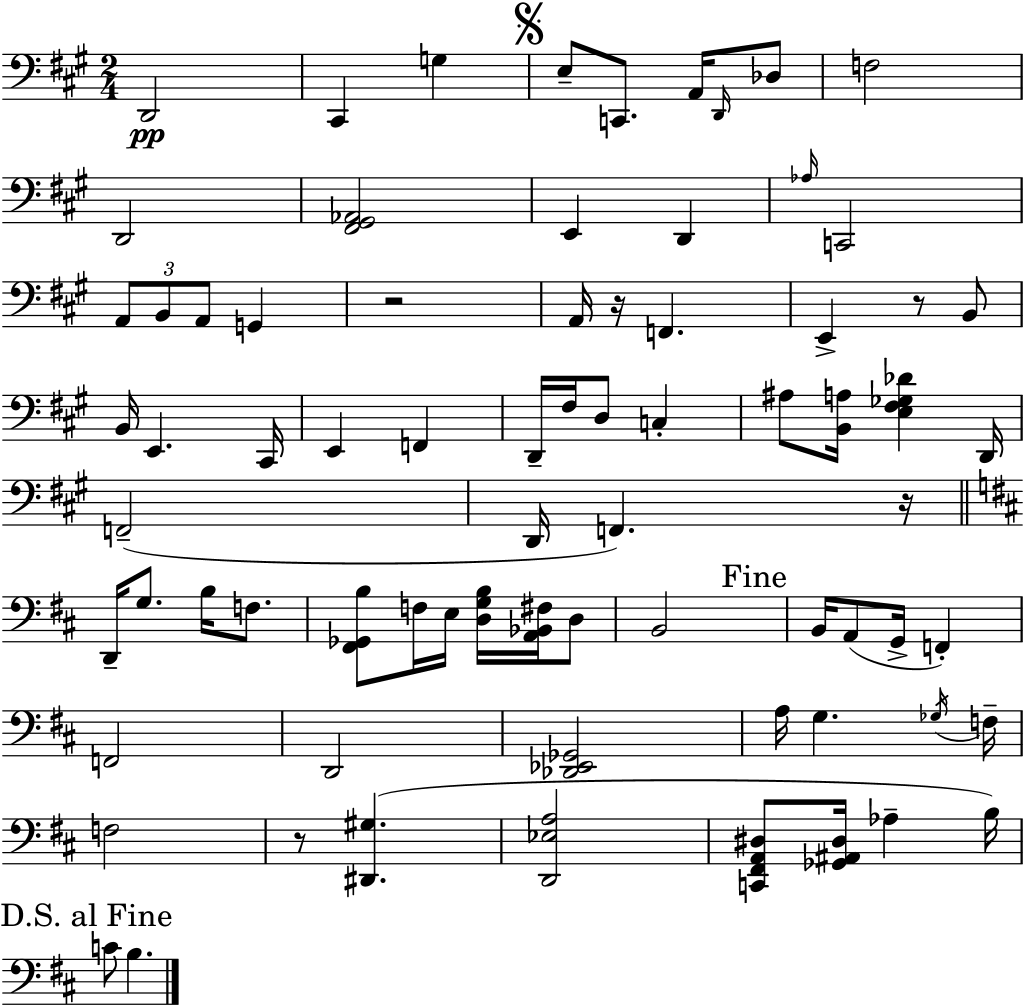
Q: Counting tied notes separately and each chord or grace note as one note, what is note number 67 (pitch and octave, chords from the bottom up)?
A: Ab3